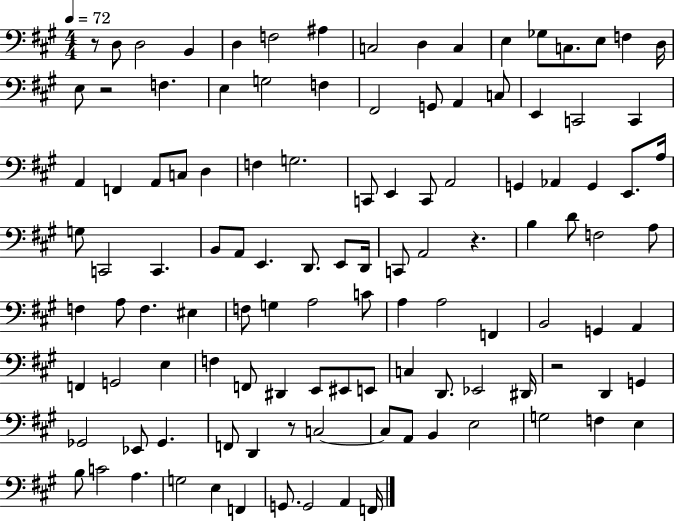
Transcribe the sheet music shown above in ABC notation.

X:1
T:
M:4/4
L:1/8
Q:1/4=72
K:A clef=bass
z D, D,4 B,,2 | D,2 =F,4 ^A,2 | =C,4 D,2 =C,2 | E,2 _G, =C,3/2 E, =F,2 D,/2 |
E, z4 =F,3 | E,2 =G,4 =F,2 | F,,4 =G,, A,,2 =C, | E,,2 =C,,4 =C,,2 |
A,,2 =F,,2 A,, =C, D,2 | =F,2 =G,6 | =C,, E,,2 =C,, A,,4 | =G,,2 _A,,2 =G,,2 E,,3/2 =A,/2 |
=G, =C,,4 =C,,3 | B,, A,, E,,3 D,,3/2 E,, D,,/2 | =C,, A,,4 z3 | B,2 D =F,4 A, |
=F,2 A, =F,3 ^E,2 | =F, =G,2 A,4 =C | A,2 A,4 =F,,2 | B,,4 =G,,2 A,,2 |
=F,,2 =G,,4 E,2 | =F,2 =F,, ^D,,2 E,, ^E,, =E,, | =C,2 D,,3/2 _E,,4 ^D,,/2 | z4 D,,2 =G,,2 |
_G,,4 _E,, _G,,3 | =F,, D,,2 z =C,4- | =C, A,, B,,2 E,4 | =G,4 =F,2 E,2 |
B, =C4 A,3 | =G,4 E,2 =F,,2 | =G,,3/2 =G,,4 A,,2 =F,,/2 |]